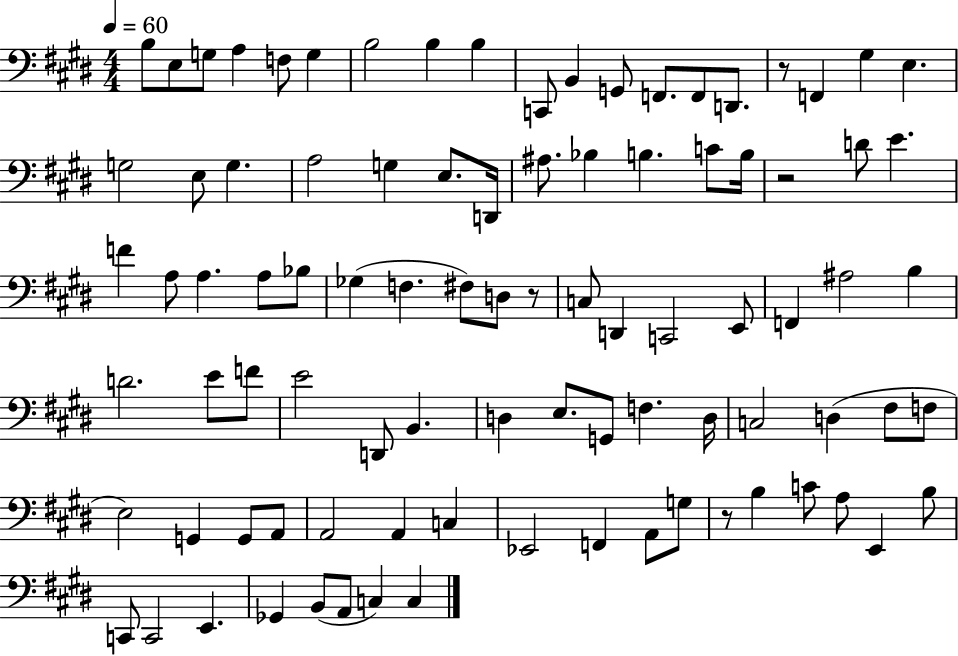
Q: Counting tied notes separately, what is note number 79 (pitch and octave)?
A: B3